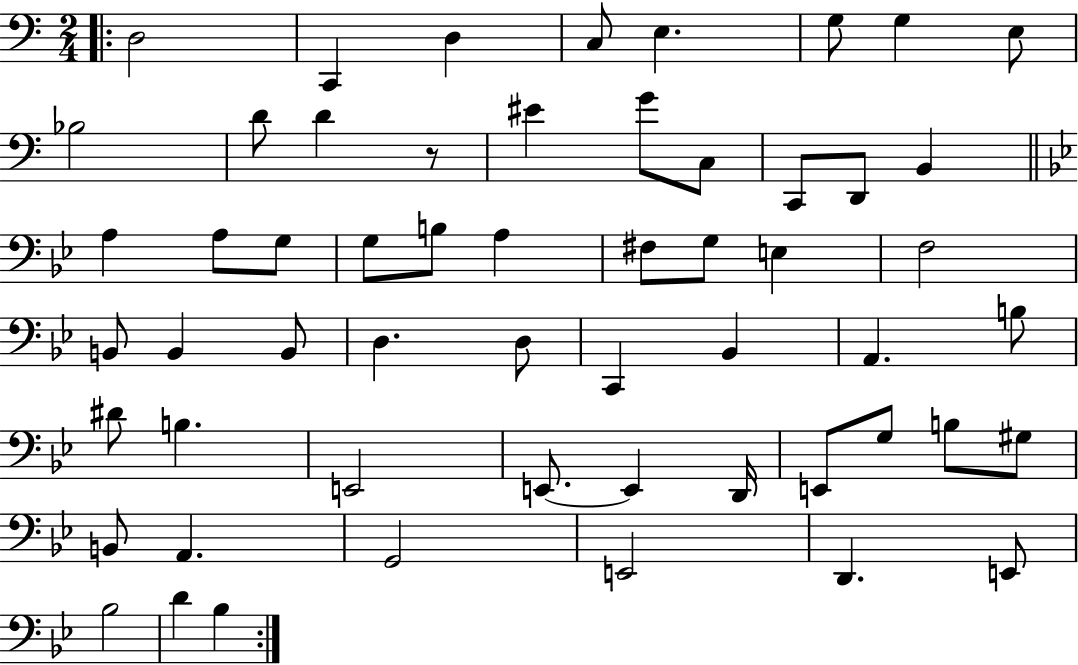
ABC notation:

X:1
T:
M:2/4
L:1/8
K:C clef=bass
|: D,4 | C,,2 D,2 | C, E,3 | G, G,2 E, |
_B,4 | D D2 z | ^E2 G C, | C,, D,, B,,2 ||
K:Gm clef=bass
A,2 A, G, | G, =B, A,2 | ^F, G, =E,2 | F,4 |
=B,, =B,,2 =B,, | D,3 D, | C,,2 B,,2 | A,,3 =B, |
^D =B,3 | =E,,4 | =E,,3/2- =E,,2 D,,/2 | =E,, G, =B, ^G, |
=B,, A,,3 | G,,4 | =E,,4 | D,,3 =E,, |
B,4 | D2 B,2 :|